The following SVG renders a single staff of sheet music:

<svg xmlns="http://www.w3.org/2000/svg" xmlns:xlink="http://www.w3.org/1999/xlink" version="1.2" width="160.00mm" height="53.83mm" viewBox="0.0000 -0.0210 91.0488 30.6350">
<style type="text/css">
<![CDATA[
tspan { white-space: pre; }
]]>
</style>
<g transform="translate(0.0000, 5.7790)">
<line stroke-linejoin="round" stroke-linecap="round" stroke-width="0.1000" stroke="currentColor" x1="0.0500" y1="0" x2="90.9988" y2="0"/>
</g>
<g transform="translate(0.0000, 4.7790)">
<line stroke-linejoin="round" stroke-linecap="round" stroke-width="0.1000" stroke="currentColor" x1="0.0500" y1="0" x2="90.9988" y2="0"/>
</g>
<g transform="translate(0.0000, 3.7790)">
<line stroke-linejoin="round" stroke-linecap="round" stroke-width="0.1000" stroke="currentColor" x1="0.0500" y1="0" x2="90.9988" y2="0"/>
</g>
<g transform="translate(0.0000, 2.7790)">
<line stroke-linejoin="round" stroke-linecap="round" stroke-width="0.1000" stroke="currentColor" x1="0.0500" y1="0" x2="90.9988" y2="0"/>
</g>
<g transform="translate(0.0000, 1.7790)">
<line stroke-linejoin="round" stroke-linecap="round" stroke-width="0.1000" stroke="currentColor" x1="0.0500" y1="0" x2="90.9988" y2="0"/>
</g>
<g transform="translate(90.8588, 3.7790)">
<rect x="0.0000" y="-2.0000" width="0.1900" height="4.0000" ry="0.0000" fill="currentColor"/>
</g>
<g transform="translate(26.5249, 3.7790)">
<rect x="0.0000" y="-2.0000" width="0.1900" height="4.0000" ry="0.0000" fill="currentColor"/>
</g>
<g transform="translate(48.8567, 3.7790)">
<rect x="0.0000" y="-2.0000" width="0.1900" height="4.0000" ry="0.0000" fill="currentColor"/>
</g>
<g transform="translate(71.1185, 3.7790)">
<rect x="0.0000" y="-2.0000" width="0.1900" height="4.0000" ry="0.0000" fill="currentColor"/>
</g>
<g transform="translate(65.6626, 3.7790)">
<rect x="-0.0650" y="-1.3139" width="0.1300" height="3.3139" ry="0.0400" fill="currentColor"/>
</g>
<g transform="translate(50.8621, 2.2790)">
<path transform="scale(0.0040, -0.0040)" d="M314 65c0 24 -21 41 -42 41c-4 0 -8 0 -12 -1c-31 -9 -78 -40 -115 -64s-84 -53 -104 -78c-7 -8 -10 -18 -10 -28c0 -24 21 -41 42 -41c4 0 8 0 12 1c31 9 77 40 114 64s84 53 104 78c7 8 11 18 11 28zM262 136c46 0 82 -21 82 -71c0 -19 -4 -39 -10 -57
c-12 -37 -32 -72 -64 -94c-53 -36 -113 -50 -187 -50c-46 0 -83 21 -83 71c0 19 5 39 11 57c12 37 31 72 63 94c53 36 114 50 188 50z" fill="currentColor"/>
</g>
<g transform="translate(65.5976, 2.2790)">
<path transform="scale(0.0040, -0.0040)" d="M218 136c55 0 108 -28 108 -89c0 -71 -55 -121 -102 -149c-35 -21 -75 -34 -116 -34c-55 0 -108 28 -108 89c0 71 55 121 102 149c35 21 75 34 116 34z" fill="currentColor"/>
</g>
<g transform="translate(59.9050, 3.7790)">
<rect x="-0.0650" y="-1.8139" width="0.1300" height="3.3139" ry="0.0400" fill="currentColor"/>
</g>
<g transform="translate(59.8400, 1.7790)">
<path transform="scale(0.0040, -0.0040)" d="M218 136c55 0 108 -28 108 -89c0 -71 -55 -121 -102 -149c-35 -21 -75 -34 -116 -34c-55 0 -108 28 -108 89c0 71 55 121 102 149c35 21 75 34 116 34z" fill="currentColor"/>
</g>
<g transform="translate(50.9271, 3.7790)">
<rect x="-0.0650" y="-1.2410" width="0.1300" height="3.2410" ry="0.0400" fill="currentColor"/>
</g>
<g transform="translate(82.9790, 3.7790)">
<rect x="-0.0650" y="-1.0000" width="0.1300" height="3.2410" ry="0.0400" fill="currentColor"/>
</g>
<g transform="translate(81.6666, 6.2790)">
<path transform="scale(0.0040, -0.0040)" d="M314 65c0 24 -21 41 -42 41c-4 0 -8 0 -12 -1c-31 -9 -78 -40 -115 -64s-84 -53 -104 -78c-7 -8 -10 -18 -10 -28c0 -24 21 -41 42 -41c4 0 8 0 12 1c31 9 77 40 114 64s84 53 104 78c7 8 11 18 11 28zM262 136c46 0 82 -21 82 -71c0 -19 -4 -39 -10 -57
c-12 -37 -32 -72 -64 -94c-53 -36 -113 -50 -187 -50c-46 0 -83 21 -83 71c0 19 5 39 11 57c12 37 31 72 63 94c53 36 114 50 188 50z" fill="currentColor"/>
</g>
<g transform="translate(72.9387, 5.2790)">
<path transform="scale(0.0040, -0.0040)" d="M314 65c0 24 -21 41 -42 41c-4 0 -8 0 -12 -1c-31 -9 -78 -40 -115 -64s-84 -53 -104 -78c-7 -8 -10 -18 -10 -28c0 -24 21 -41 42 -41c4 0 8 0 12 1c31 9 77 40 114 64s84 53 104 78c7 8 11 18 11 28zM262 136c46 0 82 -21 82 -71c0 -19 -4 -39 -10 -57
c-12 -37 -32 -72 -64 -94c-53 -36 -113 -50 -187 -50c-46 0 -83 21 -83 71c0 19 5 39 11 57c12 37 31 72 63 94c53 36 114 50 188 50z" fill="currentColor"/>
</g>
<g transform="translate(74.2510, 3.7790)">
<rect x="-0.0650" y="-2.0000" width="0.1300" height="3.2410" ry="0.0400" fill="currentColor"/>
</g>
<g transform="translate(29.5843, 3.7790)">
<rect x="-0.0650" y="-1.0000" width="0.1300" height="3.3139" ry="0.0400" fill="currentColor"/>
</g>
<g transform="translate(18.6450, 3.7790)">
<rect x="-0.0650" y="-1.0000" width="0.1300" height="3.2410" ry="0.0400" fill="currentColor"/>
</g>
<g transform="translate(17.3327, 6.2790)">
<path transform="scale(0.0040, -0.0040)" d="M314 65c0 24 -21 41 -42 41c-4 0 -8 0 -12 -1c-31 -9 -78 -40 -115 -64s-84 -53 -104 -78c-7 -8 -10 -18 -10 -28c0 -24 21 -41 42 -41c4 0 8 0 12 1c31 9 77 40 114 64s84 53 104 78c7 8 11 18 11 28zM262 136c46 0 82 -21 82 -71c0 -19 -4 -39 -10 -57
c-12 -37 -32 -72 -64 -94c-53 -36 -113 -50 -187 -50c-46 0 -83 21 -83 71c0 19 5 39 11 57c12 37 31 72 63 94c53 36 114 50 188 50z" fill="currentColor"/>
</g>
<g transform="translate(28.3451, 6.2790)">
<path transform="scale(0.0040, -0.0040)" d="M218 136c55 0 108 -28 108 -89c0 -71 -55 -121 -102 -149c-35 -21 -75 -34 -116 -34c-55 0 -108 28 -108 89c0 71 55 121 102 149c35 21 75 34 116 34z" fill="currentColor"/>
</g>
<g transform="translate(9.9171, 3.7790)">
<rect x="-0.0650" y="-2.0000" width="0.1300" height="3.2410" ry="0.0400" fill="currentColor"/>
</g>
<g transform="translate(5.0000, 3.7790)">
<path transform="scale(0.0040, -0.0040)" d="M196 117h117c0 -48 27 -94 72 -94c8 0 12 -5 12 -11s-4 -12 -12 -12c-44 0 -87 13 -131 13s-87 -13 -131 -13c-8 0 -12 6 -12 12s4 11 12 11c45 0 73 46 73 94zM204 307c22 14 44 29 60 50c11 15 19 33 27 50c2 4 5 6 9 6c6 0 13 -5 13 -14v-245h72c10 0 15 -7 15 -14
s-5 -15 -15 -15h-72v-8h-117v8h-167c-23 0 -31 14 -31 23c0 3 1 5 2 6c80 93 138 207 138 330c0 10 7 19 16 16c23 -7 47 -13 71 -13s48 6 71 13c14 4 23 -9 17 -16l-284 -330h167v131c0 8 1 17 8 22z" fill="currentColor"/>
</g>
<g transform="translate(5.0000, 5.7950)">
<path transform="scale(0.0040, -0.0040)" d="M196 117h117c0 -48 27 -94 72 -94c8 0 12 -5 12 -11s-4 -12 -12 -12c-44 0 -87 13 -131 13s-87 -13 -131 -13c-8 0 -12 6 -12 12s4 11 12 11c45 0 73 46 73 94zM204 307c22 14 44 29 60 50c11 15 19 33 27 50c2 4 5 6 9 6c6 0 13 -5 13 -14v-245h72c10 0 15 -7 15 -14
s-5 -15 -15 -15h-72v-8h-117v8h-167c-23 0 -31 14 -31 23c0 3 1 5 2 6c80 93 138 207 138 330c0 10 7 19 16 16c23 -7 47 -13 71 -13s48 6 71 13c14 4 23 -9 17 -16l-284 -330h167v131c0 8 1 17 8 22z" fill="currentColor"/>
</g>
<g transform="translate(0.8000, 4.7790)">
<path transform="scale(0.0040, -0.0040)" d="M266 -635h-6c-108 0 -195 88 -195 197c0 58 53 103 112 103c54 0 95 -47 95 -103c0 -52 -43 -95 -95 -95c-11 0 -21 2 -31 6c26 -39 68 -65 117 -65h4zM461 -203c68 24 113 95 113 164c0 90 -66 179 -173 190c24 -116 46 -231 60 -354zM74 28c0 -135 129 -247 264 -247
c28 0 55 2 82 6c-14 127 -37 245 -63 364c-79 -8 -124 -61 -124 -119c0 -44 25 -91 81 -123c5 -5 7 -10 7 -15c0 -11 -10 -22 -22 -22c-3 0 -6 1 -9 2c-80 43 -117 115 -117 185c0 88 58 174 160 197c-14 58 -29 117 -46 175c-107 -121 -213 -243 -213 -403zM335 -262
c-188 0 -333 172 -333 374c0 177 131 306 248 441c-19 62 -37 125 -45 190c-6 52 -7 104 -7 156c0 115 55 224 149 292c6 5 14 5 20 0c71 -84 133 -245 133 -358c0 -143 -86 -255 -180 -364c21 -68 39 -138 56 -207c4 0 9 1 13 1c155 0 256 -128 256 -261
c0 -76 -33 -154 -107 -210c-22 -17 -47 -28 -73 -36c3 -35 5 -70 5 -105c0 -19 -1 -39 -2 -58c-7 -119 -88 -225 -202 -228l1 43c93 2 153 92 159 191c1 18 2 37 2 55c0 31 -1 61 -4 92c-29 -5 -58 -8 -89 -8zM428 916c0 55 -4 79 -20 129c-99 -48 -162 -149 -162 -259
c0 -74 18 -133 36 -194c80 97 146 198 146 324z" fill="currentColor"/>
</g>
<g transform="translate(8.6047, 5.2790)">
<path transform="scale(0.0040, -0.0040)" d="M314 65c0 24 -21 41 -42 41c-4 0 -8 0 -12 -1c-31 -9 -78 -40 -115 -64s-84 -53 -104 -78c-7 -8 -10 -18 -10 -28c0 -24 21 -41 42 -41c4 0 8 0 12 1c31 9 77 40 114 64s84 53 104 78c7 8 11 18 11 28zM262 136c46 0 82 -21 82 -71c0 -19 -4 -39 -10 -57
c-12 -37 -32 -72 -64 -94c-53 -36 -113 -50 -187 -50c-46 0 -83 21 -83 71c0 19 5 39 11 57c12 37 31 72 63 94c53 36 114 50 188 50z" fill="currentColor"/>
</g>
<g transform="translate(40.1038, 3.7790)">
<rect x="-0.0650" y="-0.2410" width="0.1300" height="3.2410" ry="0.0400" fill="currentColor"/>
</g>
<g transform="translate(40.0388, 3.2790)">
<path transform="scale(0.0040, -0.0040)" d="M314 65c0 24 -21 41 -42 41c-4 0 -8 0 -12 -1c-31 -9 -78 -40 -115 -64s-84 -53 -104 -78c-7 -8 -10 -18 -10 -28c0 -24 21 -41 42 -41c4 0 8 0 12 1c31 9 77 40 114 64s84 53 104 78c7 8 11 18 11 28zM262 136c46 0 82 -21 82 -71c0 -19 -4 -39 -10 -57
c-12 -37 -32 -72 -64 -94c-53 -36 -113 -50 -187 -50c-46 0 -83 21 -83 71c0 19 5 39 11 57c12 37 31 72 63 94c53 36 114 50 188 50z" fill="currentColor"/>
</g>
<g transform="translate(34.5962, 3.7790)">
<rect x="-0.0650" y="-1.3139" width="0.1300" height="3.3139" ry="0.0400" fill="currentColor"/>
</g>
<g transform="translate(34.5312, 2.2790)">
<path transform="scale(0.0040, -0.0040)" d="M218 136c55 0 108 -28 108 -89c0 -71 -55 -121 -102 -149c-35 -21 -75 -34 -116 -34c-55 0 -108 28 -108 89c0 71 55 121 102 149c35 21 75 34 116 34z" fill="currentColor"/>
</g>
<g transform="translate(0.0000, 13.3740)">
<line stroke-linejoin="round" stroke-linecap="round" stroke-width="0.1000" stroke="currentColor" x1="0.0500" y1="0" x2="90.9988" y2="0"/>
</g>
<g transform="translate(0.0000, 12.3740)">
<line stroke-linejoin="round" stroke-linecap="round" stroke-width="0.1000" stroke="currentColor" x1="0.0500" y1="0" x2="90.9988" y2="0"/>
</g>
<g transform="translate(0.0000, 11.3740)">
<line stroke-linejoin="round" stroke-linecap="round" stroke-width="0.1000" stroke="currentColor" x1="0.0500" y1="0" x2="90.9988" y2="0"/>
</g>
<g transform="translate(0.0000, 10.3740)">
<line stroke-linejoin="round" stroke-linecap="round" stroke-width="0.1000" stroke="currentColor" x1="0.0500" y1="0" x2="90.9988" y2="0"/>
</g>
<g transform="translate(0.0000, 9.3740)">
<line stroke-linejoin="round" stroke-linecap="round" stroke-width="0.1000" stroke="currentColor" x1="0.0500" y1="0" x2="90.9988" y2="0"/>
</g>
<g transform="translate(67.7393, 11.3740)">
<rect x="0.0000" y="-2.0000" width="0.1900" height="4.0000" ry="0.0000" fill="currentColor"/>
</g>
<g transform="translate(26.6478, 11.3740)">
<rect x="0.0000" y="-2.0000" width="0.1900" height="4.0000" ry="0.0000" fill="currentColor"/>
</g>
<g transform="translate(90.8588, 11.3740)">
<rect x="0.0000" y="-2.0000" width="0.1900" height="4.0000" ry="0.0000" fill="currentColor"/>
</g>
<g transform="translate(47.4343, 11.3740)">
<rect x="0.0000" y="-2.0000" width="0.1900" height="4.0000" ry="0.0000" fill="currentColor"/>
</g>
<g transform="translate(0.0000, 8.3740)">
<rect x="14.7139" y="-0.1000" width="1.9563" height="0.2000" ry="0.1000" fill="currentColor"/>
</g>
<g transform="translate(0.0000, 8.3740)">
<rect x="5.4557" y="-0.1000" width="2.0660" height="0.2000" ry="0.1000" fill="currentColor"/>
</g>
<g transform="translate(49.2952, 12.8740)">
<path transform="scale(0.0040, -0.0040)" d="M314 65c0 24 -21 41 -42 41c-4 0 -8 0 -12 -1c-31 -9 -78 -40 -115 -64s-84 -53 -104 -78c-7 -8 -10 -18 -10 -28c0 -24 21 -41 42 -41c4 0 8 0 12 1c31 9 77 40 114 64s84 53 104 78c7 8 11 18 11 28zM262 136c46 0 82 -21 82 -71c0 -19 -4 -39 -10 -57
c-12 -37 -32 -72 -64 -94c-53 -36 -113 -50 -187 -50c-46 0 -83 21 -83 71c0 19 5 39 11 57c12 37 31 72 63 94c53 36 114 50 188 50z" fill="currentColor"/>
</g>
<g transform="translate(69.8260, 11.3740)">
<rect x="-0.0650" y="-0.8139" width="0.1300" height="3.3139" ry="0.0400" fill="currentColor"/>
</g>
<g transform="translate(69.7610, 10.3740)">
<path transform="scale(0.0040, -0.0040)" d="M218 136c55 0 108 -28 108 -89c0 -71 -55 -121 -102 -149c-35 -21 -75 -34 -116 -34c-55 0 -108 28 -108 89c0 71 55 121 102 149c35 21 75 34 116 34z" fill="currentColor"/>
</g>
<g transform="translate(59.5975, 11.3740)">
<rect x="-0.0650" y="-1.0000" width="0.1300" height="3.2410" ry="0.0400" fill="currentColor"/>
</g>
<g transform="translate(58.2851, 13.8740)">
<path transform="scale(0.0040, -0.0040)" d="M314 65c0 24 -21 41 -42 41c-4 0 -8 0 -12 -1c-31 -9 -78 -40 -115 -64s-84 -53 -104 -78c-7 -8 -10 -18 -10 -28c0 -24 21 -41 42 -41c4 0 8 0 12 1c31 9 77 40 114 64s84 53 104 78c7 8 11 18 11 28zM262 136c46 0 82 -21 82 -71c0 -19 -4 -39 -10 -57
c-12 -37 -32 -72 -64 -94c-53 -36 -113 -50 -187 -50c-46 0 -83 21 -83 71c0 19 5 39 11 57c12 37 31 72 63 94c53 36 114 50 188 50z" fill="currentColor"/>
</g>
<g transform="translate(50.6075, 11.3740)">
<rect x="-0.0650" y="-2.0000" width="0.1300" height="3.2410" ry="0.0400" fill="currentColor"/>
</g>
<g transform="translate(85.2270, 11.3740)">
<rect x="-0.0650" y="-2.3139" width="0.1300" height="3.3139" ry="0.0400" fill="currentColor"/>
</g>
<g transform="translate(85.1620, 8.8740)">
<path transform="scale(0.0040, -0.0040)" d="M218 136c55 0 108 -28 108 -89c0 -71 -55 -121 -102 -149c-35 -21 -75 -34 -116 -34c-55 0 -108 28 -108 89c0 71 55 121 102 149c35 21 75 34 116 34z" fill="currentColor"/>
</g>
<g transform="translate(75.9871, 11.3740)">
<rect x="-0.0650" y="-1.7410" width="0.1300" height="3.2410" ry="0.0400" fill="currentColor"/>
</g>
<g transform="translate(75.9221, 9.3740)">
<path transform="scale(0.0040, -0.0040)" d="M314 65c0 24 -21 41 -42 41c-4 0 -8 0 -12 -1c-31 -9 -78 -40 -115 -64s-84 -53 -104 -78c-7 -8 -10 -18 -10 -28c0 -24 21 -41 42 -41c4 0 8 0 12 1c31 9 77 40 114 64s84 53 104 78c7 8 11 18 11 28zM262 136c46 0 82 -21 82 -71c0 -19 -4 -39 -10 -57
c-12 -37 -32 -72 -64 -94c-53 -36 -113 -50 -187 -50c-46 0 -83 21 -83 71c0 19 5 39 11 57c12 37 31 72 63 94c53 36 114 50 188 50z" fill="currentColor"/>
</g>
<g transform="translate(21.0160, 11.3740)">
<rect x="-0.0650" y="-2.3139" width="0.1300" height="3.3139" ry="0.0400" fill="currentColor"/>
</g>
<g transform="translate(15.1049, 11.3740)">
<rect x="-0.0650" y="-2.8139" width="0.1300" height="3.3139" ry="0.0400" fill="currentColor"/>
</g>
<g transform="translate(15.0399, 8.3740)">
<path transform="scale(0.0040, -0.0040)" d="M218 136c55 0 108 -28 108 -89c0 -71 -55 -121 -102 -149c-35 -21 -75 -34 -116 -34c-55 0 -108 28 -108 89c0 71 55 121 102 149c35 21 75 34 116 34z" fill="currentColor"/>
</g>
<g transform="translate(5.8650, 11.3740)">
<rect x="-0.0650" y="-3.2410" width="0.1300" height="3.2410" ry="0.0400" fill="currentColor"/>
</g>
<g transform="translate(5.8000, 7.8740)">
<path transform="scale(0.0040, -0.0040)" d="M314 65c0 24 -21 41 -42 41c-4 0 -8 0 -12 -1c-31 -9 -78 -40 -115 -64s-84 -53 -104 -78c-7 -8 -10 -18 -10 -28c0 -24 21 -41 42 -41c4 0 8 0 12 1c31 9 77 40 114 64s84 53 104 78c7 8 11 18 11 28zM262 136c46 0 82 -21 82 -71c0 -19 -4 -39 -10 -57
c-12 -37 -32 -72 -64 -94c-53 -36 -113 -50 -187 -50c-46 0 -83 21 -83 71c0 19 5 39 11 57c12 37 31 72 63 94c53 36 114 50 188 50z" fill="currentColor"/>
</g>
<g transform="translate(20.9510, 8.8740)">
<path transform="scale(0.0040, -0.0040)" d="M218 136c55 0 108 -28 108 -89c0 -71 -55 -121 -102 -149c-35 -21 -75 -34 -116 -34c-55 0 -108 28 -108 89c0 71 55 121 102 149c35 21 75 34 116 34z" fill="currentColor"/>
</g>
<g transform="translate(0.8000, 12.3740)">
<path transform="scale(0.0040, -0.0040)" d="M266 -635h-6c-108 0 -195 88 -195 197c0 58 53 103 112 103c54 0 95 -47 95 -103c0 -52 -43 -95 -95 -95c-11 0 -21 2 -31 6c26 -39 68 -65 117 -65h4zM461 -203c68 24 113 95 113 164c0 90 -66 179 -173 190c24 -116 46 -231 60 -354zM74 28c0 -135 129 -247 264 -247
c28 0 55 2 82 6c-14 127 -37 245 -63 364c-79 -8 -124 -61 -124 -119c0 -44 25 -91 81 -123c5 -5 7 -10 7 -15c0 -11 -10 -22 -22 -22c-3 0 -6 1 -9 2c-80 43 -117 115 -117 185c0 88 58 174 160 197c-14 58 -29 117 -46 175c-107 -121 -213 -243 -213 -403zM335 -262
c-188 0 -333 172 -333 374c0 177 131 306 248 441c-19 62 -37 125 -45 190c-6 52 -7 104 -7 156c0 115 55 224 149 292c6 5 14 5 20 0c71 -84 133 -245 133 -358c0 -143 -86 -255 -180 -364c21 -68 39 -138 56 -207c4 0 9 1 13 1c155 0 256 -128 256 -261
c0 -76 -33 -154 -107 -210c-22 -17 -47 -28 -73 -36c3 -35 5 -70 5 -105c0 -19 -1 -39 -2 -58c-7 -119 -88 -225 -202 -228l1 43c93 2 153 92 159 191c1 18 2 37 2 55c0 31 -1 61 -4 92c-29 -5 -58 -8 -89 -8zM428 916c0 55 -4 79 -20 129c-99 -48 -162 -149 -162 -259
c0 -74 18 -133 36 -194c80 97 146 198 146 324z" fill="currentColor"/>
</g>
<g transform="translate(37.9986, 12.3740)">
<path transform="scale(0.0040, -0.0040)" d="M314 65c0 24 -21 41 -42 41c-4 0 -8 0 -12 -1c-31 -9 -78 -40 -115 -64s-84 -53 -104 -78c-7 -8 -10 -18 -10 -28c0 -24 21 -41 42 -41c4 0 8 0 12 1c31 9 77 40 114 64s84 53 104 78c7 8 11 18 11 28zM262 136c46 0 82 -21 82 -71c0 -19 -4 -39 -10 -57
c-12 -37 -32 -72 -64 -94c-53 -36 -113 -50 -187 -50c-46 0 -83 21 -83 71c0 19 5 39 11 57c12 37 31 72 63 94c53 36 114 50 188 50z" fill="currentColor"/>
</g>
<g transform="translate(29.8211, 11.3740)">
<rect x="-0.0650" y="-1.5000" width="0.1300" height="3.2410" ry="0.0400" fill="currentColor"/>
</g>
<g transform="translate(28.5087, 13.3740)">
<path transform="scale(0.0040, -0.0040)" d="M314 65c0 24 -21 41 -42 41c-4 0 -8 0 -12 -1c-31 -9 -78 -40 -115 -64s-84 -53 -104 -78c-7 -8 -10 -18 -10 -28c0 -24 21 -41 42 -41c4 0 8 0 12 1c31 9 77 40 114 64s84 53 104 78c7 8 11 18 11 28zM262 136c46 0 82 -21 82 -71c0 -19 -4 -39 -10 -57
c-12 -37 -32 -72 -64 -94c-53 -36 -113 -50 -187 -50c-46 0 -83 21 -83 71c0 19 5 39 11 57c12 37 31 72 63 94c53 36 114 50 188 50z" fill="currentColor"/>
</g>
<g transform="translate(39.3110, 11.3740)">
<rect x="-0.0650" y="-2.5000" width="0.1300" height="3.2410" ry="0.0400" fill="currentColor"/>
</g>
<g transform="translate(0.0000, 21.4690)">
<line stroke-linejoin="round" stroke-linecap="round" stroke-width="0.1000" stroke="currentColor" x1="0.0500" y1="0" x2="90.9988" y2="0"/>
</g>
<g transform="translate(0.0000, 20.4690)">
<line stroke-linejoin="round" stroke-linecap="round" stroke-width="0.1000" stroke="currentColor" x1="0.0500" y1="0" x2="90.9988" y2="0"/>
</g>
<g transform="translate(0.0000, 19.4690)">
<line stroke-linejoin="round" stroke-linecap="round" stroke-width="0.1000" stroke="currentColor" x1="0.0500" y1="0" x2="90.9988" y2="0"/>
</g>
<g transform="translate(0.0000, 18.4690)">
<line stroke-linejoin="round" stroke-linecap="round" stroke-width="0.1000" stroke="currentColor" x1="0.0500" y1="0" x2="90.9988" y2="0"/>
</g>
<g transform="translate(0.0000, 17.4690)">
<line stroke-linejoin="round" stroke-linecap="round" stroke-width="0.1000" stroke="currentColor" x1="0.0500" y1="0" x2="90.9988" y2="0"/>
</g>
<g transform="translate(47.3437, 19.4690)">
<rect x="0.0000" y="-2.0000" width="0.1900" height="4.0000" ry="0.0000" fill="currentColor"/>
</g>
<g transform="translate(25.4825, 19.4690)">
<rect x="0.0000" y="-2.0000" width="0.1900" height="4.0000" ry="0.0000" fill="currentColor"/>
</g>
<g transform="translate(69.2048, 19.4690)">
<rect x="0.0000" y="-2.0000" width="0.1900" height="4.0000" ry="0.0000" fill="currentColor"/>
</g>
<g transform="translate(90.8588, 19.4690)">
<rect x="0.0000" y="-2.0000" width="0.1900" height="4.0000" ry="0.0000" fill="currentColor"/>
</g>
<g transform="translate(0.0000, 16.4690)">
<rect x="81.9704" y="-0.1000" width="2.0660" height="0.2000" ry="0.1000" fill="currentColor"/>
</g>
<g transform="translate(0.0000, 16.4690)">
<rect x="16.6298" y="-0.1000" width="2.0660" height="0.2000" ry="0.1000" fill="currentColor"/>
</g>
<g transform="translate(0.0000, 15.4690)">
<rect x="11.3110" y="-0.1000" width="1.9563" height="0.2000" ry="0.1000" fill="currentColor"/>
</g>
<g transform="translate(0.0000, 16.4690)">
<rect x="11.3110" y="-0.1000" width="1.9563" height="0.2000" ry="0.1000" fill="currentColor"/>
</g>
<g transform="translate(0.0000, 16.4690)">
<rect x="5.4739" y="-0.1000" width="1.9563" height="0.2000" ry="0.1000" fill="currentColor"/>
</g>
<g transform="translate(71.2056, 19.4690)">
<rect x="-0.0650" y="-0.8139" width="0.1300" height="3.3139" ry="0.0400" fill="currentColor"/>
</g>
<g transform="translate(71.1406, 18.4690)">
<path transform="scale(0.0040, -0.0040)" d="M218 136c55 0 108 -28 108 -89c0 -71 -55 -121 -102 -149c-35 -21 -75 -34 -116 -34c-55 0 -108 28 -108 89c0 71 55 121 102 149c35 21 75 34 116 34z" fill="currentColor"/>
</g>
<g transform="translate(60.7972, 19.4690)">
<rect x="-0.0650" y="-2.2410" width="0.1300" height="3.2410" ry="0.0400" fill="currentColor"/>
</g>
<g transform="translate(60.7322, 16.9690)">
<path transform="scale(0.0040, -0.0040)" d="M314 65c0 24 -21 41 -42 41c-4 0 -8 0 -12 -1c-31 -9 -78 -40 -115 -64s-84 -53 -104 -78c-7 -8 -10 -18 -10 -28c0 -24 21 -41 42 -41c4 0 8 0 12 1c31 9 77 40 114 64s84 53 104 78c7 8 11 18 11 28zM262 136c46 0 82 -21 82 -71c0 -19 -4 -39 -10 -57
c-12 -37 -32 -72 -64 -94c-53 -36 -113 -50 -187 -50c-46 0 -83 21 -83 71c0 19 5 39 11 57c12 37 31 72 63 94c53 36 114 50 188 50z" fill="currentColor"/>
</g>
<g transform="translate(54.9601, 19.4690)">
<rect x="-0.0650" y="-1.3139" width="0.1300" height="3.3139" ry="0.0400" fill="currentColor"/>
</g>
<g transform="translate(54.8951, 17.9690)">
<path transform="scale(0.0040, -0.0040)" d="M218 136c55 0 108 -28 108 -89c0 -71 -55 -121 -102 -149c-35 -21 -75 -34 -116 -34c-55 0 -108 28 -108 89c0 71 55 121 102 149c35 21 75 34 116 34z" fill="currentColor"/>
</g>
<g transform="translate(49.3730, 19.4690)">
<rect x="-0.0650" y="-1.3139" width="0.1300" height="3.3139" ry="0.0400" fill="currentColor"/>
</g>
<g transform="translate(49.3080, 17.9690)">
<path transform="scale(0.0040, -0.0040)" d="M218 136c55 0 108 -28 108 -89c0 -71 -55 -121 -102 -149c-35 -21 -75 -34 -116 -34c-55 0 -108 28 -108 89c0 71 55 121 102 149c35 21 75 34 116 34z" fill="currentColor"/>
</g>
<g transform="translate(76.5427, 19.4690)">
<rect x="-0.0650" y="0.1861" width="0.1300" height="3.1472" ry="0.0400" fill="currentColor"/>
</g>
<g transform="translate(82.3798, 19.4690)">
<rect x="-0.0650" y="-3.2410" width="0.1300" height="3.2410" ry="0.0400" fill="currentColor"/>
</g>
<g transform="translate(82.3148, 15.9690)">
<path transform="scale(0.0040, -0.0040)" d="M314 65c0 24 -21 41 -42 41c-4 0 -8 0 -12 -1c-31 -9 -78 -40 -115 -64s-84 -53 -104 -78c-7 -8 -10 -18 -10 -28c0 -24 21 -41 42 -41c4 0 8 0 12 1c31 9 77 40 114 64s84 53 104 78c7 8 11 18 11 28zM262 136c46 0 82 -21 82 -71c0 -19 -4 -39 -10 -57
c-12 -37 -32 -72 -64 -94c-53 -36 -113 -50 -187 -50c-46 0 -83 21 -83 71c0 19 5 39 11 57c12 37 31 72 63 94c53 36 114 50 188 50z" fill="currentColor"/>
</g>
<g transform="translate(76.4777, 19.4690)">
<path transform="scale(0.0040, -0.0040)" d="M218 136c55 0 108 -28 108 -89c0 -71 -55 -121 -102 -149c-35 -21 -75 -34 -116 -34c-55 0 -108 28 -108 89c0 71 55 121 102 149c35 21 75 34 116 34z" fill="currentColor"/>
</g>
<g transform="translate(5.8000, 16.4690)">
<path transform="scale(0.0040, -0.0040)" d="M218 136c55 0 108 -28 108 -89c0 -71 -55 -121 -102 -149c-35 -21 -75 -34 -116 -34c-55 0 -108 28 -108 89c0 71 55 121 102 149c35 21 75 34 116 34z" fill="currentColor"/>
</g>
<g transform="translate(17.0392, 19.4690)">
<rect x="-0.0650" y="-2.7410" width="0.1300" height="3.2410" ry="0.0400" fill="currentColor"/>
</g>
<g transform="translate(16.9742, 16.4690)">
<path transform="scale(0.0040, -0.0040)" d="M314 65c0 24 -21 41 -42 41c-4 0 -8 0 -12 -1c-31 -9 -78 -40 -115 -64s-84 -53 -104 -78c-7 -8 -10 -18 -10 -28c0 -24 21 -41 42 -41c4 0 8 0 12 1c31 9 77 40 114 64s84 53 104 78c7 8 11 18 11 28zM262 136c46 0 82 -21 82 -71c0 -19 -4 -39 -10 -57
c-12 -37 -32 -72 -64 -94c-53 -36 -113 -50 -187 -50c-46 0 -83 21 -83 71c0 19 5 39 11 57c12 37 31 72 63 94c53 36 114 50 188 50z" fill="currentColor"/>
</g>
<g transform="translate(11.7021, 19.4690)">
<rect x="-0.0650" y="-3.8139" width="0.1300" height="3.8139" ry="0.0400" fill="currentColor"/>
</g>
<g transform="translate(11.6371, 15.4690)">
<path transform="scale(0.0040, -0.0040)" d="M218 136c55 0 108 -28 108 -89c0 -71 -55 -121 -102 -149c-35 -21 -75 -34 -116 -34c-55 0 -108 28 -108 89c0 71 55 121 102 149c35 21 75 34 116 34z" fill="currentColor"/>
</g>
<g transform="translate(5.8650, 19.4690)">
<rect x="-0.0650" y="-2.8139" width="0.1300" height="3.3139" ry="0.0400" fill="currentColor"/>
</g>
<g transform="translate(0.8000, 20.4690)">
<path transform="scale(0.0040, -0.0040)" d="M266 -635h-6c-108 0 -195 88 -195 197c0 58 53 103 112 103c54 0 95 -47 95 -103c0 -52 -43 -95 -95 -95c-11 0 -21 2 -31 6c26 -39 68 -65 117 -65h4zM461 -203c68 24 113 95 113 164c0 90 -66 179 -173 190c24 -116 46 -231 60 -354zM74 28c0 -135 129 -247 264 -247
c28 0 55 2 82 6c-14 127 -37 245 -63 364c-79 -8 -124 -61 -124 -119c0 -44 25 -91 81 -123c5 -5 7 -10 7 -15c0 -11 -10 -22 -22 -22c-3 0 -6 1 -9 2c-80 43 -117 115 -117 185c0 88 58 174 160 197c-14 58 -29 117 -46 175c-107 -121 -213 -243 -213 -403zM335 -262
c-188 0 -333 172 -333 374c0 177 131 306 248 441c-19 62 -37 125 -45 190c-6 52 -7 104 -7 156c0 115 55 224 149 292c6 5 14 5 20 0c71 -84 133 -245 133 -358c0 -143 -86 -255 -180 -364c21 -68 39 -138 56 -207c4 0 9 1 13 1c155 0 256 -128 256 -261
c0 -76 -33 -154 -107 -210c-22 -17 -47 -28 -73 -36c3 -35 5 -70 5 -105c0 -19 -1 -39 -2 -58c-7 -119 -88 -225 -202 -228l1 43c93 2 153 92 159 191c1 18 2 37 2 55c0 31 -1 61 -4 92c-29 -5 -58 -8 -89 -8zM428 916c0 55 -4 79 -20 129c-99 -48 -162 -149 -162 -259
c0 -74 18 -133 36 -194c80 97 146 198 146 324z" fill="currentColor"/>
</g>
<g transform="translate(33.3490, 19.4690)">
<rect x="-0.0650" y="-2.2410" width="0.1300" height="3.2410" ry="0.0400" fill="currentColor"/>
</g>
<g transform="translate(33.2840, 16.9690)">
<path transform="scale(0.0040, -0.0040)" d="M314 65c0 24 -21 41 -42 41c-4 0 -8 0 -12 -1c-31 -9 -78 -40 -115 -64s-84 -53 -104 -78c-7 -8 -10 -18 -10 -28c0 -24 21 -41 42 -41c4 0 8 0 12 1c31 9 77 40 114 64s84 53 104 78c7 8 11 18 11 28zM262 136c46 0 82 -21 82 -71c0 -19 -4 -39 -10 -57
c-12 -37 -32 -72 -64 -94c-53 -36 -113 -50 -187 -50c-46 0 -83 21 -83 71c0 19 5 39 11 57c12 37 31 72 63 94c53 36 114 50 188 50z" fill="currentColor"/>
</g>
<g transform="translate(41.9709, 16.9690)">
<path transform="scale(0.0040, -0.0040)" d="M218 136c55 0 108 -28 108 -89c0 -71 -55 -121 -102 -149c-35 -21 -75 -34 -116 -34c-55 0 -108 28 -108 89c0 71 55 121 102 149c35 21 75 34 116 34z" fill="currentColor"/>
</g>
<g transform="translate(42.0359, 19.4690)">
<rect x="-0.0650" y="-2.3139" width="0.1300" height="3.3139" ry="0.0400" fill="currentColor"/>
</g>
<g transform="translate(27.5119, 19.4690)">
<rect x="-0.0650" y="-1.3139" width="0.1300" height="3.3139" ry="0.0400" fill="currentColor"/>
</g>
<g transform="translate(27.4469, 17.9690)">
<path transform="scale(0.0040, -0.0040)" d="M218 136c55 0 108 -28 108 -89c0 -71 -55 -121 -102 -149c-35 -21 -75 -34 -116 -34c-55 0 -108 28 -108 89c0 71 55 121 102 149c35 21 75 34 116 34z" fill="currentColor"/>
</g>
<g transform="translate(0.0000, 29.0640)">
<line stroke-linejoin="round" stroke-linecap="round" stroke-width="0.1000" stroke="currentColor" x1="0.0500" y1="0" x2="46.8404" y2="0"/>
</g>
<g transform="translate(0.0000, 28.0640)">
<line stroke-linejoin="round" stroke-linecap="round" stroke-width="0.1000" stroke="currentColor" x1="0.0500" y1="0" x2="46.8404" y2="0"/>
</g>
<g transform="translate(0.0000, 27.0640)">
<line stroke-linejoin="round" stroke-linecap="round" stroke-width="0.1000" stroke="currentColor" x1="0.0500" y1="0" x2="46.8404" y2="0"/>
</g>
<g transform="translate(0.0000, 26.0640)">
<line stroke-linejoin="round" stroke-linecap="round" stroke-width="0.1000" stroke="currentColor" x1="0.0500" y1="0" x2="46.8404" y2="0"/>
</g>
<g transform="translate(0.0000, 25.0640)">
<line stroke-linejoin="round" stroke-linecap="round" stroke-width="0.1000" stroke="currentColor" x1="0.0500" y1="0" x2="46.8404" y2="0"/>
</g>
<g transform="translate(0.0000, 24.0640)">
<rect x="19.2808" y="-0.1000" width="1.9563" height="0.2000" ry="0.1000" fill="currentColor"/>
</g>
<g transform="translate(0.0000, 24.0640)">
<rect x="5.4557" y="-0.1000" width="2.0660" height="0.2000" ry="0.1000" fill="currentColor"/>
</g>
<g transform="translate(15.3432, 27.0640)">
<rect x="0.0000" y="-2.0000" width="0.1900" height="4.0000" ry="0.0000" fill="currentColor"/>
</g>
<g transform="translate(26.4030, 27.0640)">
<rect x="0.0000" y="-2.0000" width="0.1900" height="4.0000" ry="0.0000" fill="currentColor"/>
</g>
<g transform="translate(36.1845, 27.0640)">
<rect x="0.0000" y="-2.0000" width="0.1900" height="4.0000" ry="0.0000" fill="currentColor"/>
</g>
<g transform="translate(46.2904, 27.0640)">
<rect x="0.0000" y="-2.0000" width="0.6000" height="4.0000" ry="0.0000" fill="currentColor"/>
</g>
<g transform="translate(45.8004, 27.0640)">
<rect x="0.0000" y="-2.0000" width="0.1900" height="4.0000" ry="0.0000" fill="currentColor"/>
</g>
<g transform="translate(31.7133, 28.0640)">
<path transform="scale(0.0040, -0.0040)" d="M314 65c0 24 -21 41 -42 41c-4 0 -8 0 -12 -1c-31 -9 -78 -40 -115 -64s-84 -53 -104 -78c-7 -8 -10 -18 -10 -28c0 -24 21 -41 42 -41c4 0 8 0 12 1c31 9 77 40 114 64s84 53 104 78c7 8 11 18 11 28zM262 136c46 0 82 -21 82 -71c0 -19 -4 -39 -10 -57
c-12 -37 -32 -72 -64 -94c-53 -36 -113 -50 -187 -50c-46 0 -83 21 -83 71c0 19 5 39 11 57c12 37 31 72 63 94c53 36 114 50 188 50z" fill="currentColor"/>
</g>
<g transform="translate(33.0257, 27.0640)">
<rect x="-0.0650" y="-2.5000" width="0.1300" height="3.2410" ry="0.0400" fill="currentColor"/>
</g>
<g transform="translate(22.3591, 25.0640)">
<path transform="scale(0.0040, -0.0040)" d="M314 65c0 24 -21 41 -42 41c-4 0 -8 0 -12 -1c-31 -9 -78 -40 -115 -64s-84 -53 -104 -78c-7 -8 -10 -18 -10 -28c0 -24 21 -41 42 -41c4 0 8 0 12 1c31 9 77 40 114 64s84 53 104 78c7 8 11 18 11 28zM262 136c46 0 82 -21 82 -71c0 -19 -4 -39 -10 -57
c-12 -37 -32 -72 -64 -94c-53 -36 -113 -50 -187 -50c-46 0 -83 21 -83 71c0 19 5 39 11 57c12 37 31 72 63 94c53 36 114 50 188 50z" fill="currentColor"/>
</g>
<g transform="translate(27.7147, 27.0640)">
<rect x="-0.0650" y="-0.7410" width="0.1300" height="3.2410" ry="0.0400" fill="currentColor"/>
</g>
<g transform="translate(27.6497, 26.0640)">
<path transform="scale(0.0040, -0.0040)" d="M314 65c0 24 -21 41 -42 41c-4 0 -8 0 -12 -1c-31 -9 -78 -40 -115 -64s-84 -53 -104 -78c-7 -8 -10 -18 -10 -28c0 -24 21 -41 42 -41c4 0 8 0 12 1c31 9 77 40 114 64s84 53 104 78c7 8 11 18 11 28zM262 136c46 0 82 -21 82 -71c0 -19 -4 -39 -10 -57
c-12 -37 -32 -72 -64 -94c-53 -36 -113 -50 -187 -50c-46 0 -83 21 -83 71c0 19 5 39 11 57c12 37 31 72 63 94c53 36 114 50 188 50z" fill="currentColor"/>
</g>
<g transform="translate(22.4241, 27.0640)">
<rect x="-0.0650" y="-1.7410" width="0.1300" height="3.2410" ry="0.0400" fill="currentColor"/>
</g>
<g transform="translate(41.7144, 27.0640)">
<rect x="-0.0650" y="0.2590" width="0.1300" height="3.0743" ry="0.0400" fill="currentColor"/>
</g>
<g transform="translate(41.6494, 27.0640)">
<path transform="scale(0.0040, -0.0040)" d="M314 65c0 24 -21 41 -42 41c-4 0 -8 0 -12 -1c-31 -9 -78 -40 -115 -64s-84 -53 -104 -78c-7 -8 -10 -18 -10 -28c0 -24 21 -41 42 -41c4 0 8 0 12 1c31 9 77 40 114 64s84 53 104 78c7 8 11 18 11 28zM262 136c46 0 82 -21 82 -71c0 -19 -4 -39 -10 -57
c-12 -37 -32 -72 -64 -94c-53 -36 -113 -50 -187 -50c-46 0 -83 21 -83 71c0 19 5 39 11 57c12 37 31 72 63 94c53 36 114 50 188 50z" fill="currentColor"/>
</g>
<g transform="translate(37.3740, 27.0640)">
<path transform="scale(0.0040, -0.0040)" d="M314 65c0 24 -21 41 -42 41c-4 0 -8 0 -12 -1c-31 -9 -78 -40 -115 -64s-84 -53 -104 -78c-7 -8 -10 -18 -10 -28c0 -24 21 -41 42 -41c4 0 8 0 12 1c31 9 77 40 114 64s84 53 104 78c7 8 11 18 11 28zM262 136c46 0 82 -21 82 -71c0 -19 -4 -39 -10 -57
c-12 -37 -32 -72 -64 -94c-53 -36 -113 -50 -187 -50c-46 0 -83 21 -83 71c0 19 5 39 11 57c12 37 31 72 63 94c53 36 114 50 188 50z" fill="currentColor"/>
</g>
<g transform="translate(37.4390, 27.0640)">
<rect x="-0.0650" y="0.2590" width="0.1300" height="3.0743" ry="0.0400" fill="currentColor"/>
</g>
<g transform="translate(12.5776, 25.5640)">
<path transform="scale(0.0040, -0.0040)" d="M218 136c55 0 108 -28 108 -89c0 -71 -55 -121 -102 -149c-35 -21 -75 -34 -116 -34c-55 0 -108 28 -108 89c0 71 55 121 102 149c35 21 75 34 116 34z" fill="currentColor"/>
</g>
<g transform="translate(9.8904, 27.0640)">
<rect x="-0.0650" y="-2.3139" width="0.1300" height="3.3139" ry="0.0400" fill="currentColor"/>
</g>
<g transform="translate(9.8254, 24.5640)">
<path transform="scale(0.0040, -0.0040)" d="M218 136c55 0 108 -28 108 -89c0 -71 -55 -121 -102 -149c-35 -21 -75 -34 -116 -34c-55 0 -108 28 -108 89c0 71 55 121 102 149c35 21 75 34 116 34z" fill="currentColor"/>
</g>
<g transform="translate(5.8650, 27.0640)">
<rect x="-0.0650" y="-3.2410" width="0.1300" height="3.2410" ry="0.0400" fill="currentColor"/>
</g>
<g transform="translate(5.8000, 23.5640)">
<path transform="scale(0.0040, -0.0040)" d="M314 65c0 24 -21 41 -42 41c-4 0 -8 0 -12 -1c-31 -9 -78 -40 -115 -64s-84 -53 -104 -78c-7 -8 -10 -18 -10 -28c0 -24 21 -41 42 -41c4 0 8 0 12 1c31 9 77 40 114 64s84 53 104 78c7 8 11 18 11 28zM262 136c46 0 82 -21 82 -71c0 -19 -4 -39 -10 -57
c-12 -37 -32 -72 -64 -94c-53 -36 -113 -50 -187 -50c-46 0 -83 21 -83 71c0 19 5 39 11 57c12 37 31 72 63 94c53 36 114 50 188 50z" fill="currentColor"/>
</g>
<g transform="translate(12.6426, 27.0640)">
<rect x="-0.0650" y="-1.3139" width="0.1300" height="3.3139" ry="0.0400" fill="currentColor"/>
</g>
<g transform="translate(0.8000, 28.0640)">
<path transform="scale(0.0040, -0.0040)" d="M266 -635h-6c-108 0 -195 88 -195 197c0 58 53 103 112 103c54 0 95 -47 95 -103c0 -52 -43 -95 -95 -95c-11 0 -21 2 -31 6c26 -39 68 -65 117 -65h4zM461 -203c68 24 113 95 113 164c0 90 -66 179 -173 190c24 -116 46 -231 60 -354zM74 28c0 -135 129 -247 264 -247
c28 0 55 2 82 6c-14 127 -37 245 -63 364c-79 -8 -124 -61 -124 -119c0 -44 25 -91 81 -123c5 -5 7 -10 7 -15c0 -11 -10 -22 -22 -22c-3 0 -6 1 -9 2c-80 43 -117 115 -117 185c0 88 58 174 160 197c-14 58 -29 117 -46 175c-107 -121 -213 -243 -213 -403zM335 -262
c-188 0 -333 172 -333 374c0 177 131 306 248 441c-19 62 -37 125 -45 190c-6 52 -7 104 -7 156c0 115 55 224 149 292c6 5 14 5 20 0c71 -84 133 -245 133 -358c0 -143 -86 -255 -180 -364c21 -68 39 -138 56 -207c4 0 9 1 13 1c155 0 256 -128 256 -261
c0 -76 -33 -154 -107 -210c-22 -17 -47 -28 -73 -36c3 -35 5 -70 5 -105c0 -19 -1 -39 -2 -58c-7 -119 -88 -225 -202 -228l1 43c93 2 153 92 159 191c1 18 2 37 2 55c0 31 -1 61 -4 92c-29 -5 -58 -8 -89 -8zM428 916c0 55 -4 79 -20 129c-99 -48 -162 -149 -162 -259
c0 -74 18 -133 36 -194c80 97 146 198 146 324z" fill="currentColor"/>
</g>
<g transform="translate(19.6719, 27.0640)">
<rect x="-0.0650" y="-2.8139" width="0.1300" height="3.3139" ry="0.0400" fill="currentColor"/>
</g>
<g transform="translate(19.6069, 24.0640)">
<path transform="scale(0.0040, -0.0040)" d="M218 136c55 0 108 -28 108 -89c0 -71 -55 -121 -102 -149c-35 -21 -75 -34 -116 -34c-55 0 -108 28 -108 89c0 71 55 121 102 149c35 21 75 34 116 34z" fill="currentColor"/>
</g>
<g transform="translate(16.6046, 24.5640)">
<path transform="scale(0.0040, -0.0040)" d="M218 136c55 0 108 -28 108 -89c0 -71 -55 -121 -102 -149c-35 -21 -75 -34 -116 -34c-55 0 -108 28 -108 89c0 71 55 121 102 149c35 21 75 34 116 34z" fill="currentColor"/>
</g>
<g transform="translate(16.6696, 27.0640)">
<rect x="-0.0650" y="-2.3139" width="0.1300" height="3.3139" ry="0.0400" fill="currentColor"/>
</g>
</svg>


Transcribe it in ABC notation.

X:1
T:
M:4/4
L:1/8
K:C
F4 D4 | D2 e2 c4 | e4 f2 e2 | F4 D4 |
b4 a2 g2 | E4 G4 | F4 D4 | d2 f4 g2 |
a2 c'2 a4 | e2 g4 g2 | e2 e2 g4 | d2 B2 b4 |
b4 g2 e2 | g2 a2 f4 | d4 G4 | B4 B4 |]